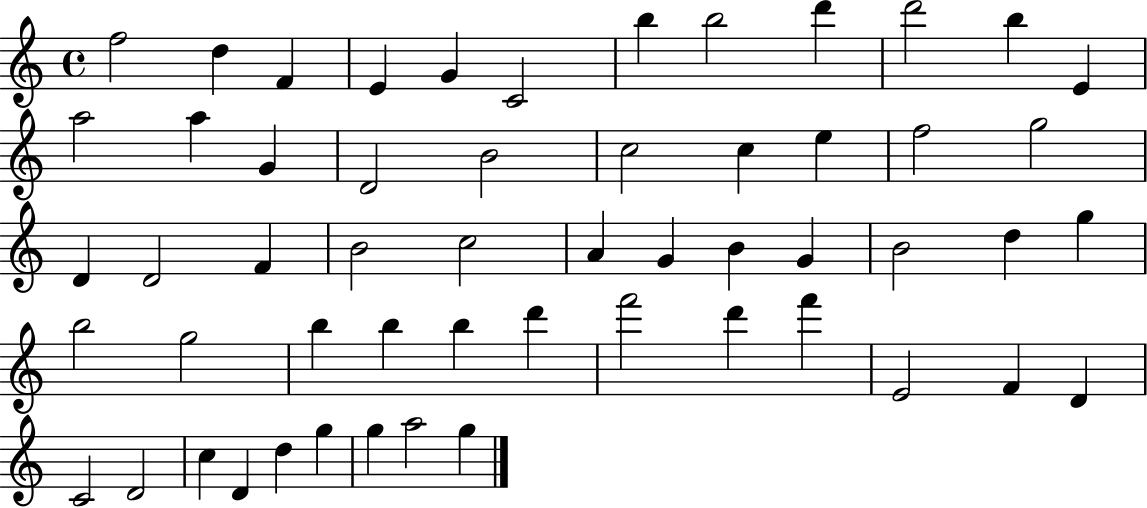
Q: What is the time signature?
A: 4/4